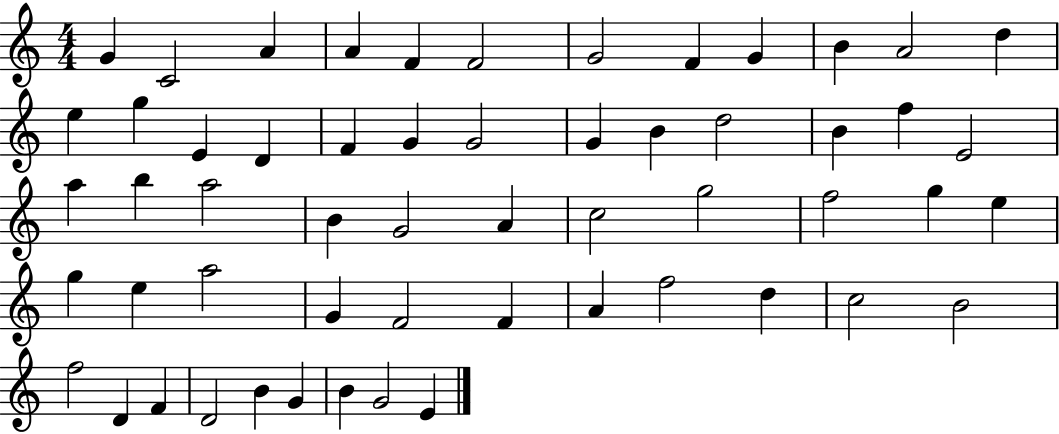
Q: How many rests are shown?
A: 0